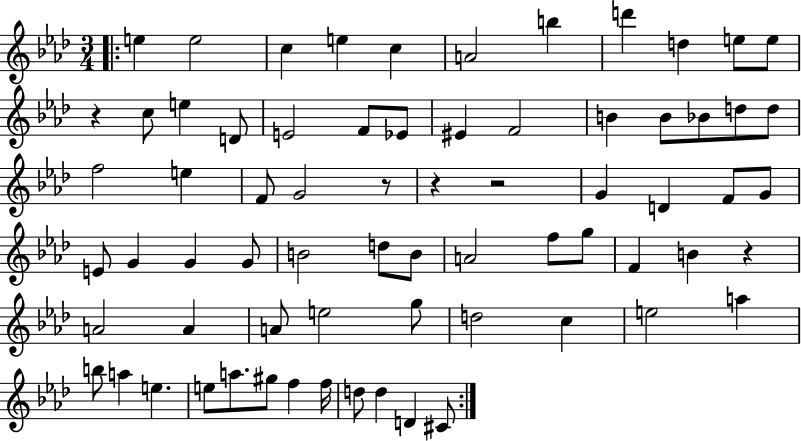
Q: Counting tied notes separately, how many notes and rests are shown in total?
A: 70